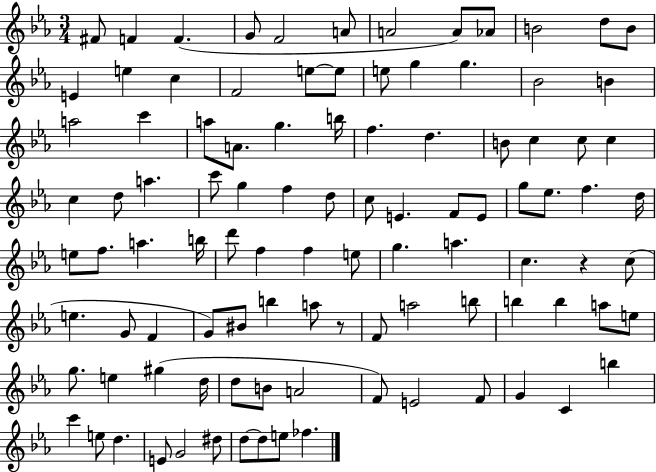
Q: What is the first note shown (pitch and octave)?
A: F#4